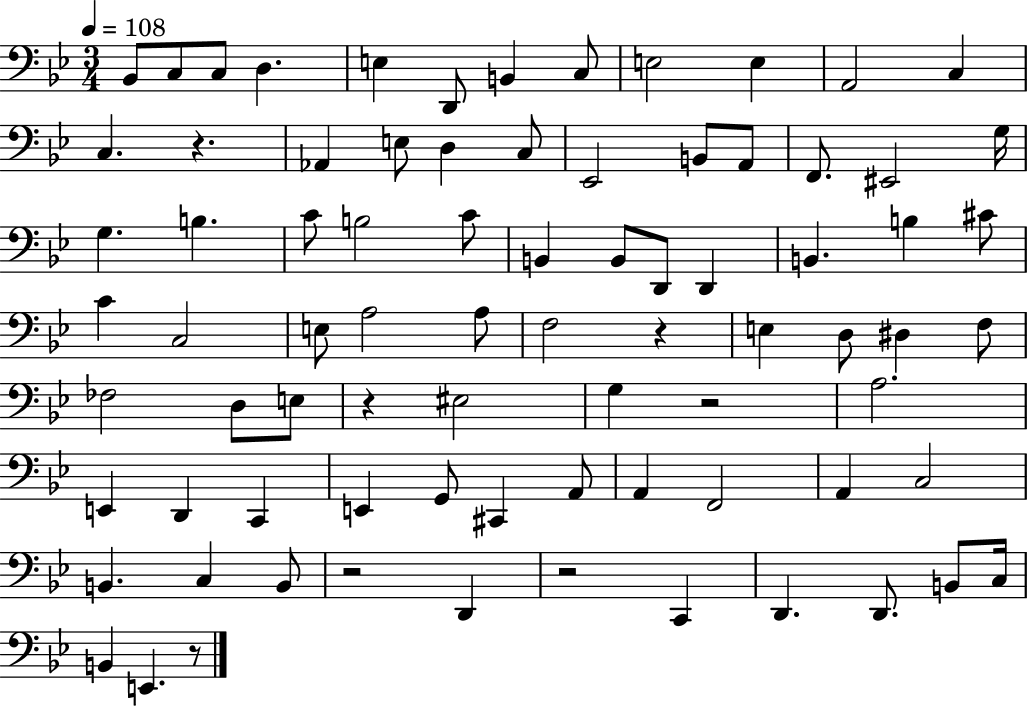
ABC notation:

X:1
T:
M:3/4
L:1/8
Q:1/4=108
K:Bb clef=bass
B,, C, C, D,3 | =E,2 D,, =B,,2 C, | =E,4 =E,2 | A,,4 C,2 |
C,3 z3 | _A,,2 =E, D,2 C, | E,,4 =B,, A,, | F,,3/2 ^E,,4 G,/2 |
G,3 =B,3 | C =B,4 C | =B,,2 =B,, D,, D,,2 | =B,,3 =B,2 ^C |
C2 C,4 | =E, A,4 A, | F,4 z2 | =E,2 D, ^D,2 F, |
_F,4 D, =E, | z2 ^E,4 | G,2 z4 | A,6 |
=E,,2 D,,2 C,,2 | =E,,2 G,, ^C,,2 A,, | A,,2 F,,4 | A,,2 C,4 |
=B,,3 C,2 =B,, | z4 D,,2 | z4 C,,2 | D,,3 D,,3/2 =B,, C,/2 |
=B,,2 =E,,3 z |]